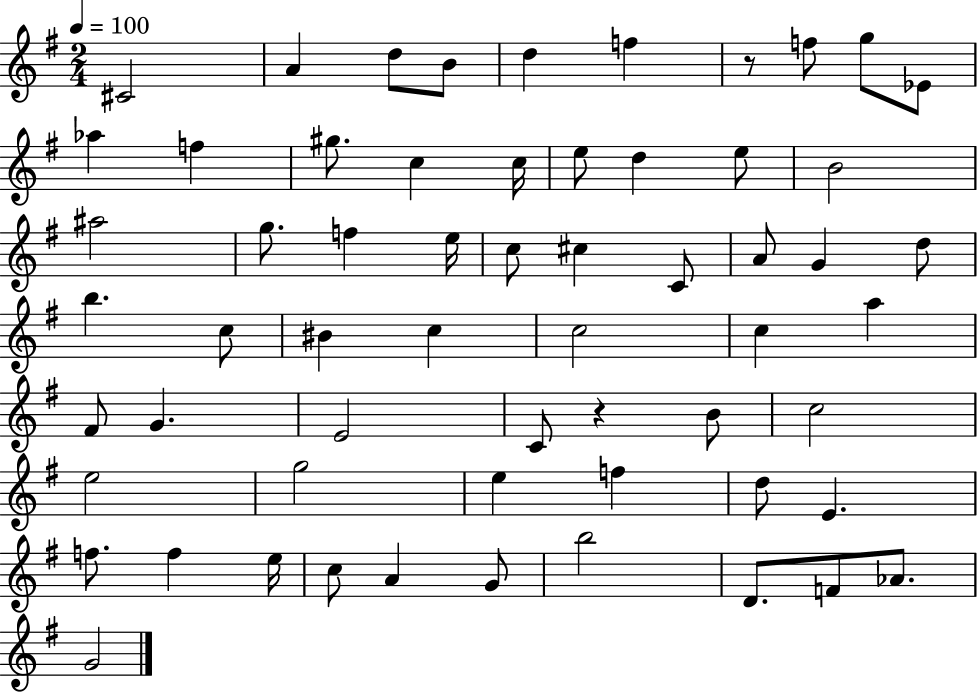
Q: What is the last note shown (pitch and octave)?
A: G4